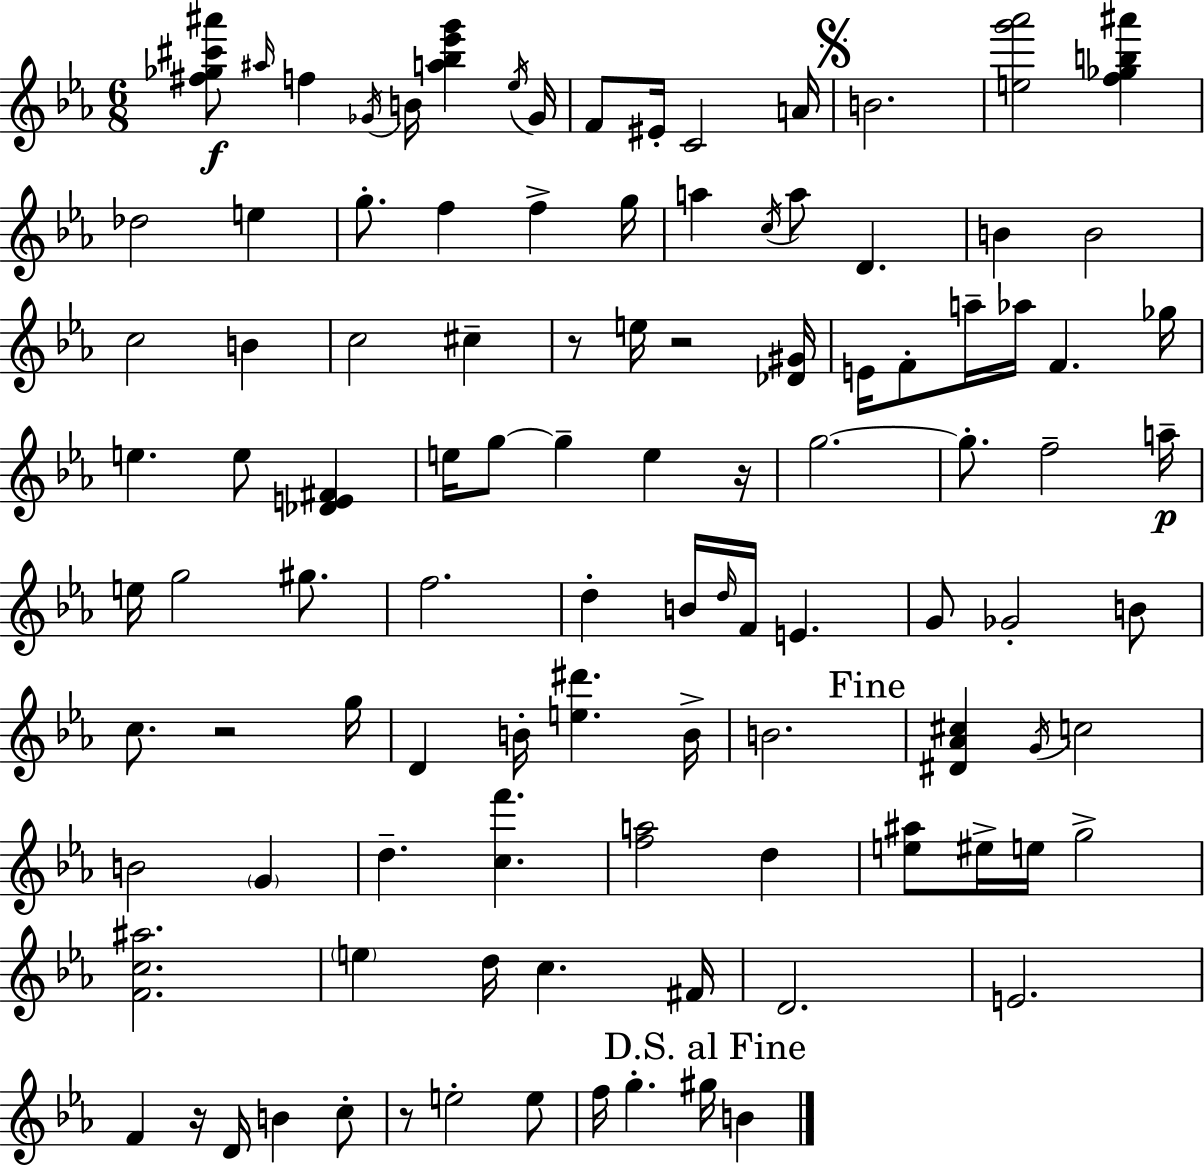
{
  \clef treble
  \numericTimeSignature
  \time 6/8
  \key ees \major
  <fis'' ges'' cis''' ais'''>8\f \grace { ais''16 } f''4 \acciaccatura { ges'16 } b'16 <a'' bes'' ees''' g'''>4 \acciaccatura { ees''16 } ges'16 | f'8 eis'16-. c'2 a'16 | \mark \markup { \musicglyph "scripts.segno" } b'2. | <e'' g''' aes'''>2 <f'' ges'' b'' ais'''>4 | \break des''2 e''4 | g''8.-. f''4 f''4-> g''16 | a''4 \acciaccatura { c''16 } a''8 d'4. | b'4 b'2 | \break c''2 b'4 | c''2 cis''4-- | r8 e''16 r2 <des' gis'>16 | e'16 f'8-. a''16-- aes''16 f'4. ges''16 | \break e''4. e''8 <des' e' fis'>4 | e''16 g''8~ g''4-- e''4 r16 | g''2.~ | g''8.-. f''2-- a''16--\p | \break e''16 g''2 gis''8. | f''2. | d''4-. b'16 \grace { d''16 } f'16 e'4. | g'8 ges'2-. b'8 | \break c''8. r2 g''16 | d'4 b'16-. <e'' dis'''>4. b'16-> | b'2. | \once \override Score.RehearsalMark.break-visibility = #begin-of-line-invisible \once \override Score.RehearsalMark.self-alignment-X = #RIGHT \mark "Fine" <dis' aes' cis''>4 \acciaccatura { g'16 } c''2 | \break b'2 \parenthesize g'4 | d''4.-- <c'' f'''>4. | <f'' a''>2 d''4 | <e'' ais''>8 eis''16-> e''16 g''2-> | \break <f' c'' ais''>2. | \parenthesize e''4 d''16 c''4. fis'16 | d'2. | e'2. | \break f'4 r16 d'16 b'4 c''8-. | r8 e''2-. e''8 | f''16 g''4.-. gis''16 b'4 | \once \override Score.RehearsalMark.break-visibility = #begin-of-line-invisible \once \override Score.RehearsalMark.self-alignment-X = #RIGHT \mark "D.S. al Fine" \bar "|."
}